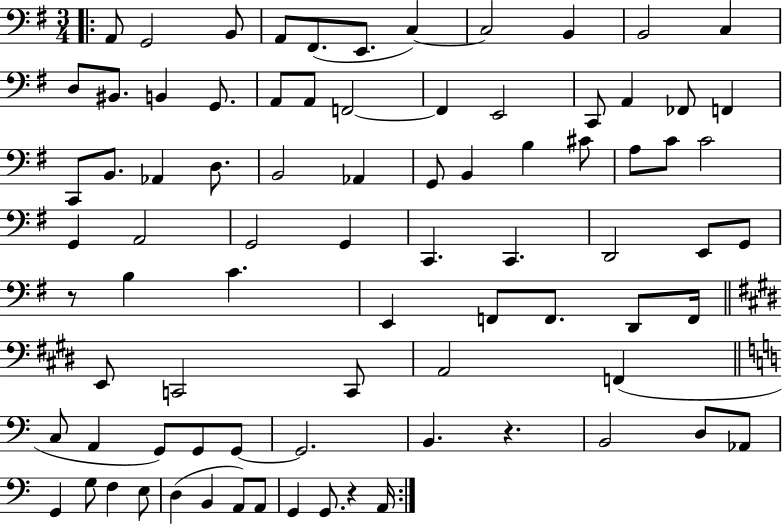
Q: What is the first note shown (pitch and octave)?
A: A2